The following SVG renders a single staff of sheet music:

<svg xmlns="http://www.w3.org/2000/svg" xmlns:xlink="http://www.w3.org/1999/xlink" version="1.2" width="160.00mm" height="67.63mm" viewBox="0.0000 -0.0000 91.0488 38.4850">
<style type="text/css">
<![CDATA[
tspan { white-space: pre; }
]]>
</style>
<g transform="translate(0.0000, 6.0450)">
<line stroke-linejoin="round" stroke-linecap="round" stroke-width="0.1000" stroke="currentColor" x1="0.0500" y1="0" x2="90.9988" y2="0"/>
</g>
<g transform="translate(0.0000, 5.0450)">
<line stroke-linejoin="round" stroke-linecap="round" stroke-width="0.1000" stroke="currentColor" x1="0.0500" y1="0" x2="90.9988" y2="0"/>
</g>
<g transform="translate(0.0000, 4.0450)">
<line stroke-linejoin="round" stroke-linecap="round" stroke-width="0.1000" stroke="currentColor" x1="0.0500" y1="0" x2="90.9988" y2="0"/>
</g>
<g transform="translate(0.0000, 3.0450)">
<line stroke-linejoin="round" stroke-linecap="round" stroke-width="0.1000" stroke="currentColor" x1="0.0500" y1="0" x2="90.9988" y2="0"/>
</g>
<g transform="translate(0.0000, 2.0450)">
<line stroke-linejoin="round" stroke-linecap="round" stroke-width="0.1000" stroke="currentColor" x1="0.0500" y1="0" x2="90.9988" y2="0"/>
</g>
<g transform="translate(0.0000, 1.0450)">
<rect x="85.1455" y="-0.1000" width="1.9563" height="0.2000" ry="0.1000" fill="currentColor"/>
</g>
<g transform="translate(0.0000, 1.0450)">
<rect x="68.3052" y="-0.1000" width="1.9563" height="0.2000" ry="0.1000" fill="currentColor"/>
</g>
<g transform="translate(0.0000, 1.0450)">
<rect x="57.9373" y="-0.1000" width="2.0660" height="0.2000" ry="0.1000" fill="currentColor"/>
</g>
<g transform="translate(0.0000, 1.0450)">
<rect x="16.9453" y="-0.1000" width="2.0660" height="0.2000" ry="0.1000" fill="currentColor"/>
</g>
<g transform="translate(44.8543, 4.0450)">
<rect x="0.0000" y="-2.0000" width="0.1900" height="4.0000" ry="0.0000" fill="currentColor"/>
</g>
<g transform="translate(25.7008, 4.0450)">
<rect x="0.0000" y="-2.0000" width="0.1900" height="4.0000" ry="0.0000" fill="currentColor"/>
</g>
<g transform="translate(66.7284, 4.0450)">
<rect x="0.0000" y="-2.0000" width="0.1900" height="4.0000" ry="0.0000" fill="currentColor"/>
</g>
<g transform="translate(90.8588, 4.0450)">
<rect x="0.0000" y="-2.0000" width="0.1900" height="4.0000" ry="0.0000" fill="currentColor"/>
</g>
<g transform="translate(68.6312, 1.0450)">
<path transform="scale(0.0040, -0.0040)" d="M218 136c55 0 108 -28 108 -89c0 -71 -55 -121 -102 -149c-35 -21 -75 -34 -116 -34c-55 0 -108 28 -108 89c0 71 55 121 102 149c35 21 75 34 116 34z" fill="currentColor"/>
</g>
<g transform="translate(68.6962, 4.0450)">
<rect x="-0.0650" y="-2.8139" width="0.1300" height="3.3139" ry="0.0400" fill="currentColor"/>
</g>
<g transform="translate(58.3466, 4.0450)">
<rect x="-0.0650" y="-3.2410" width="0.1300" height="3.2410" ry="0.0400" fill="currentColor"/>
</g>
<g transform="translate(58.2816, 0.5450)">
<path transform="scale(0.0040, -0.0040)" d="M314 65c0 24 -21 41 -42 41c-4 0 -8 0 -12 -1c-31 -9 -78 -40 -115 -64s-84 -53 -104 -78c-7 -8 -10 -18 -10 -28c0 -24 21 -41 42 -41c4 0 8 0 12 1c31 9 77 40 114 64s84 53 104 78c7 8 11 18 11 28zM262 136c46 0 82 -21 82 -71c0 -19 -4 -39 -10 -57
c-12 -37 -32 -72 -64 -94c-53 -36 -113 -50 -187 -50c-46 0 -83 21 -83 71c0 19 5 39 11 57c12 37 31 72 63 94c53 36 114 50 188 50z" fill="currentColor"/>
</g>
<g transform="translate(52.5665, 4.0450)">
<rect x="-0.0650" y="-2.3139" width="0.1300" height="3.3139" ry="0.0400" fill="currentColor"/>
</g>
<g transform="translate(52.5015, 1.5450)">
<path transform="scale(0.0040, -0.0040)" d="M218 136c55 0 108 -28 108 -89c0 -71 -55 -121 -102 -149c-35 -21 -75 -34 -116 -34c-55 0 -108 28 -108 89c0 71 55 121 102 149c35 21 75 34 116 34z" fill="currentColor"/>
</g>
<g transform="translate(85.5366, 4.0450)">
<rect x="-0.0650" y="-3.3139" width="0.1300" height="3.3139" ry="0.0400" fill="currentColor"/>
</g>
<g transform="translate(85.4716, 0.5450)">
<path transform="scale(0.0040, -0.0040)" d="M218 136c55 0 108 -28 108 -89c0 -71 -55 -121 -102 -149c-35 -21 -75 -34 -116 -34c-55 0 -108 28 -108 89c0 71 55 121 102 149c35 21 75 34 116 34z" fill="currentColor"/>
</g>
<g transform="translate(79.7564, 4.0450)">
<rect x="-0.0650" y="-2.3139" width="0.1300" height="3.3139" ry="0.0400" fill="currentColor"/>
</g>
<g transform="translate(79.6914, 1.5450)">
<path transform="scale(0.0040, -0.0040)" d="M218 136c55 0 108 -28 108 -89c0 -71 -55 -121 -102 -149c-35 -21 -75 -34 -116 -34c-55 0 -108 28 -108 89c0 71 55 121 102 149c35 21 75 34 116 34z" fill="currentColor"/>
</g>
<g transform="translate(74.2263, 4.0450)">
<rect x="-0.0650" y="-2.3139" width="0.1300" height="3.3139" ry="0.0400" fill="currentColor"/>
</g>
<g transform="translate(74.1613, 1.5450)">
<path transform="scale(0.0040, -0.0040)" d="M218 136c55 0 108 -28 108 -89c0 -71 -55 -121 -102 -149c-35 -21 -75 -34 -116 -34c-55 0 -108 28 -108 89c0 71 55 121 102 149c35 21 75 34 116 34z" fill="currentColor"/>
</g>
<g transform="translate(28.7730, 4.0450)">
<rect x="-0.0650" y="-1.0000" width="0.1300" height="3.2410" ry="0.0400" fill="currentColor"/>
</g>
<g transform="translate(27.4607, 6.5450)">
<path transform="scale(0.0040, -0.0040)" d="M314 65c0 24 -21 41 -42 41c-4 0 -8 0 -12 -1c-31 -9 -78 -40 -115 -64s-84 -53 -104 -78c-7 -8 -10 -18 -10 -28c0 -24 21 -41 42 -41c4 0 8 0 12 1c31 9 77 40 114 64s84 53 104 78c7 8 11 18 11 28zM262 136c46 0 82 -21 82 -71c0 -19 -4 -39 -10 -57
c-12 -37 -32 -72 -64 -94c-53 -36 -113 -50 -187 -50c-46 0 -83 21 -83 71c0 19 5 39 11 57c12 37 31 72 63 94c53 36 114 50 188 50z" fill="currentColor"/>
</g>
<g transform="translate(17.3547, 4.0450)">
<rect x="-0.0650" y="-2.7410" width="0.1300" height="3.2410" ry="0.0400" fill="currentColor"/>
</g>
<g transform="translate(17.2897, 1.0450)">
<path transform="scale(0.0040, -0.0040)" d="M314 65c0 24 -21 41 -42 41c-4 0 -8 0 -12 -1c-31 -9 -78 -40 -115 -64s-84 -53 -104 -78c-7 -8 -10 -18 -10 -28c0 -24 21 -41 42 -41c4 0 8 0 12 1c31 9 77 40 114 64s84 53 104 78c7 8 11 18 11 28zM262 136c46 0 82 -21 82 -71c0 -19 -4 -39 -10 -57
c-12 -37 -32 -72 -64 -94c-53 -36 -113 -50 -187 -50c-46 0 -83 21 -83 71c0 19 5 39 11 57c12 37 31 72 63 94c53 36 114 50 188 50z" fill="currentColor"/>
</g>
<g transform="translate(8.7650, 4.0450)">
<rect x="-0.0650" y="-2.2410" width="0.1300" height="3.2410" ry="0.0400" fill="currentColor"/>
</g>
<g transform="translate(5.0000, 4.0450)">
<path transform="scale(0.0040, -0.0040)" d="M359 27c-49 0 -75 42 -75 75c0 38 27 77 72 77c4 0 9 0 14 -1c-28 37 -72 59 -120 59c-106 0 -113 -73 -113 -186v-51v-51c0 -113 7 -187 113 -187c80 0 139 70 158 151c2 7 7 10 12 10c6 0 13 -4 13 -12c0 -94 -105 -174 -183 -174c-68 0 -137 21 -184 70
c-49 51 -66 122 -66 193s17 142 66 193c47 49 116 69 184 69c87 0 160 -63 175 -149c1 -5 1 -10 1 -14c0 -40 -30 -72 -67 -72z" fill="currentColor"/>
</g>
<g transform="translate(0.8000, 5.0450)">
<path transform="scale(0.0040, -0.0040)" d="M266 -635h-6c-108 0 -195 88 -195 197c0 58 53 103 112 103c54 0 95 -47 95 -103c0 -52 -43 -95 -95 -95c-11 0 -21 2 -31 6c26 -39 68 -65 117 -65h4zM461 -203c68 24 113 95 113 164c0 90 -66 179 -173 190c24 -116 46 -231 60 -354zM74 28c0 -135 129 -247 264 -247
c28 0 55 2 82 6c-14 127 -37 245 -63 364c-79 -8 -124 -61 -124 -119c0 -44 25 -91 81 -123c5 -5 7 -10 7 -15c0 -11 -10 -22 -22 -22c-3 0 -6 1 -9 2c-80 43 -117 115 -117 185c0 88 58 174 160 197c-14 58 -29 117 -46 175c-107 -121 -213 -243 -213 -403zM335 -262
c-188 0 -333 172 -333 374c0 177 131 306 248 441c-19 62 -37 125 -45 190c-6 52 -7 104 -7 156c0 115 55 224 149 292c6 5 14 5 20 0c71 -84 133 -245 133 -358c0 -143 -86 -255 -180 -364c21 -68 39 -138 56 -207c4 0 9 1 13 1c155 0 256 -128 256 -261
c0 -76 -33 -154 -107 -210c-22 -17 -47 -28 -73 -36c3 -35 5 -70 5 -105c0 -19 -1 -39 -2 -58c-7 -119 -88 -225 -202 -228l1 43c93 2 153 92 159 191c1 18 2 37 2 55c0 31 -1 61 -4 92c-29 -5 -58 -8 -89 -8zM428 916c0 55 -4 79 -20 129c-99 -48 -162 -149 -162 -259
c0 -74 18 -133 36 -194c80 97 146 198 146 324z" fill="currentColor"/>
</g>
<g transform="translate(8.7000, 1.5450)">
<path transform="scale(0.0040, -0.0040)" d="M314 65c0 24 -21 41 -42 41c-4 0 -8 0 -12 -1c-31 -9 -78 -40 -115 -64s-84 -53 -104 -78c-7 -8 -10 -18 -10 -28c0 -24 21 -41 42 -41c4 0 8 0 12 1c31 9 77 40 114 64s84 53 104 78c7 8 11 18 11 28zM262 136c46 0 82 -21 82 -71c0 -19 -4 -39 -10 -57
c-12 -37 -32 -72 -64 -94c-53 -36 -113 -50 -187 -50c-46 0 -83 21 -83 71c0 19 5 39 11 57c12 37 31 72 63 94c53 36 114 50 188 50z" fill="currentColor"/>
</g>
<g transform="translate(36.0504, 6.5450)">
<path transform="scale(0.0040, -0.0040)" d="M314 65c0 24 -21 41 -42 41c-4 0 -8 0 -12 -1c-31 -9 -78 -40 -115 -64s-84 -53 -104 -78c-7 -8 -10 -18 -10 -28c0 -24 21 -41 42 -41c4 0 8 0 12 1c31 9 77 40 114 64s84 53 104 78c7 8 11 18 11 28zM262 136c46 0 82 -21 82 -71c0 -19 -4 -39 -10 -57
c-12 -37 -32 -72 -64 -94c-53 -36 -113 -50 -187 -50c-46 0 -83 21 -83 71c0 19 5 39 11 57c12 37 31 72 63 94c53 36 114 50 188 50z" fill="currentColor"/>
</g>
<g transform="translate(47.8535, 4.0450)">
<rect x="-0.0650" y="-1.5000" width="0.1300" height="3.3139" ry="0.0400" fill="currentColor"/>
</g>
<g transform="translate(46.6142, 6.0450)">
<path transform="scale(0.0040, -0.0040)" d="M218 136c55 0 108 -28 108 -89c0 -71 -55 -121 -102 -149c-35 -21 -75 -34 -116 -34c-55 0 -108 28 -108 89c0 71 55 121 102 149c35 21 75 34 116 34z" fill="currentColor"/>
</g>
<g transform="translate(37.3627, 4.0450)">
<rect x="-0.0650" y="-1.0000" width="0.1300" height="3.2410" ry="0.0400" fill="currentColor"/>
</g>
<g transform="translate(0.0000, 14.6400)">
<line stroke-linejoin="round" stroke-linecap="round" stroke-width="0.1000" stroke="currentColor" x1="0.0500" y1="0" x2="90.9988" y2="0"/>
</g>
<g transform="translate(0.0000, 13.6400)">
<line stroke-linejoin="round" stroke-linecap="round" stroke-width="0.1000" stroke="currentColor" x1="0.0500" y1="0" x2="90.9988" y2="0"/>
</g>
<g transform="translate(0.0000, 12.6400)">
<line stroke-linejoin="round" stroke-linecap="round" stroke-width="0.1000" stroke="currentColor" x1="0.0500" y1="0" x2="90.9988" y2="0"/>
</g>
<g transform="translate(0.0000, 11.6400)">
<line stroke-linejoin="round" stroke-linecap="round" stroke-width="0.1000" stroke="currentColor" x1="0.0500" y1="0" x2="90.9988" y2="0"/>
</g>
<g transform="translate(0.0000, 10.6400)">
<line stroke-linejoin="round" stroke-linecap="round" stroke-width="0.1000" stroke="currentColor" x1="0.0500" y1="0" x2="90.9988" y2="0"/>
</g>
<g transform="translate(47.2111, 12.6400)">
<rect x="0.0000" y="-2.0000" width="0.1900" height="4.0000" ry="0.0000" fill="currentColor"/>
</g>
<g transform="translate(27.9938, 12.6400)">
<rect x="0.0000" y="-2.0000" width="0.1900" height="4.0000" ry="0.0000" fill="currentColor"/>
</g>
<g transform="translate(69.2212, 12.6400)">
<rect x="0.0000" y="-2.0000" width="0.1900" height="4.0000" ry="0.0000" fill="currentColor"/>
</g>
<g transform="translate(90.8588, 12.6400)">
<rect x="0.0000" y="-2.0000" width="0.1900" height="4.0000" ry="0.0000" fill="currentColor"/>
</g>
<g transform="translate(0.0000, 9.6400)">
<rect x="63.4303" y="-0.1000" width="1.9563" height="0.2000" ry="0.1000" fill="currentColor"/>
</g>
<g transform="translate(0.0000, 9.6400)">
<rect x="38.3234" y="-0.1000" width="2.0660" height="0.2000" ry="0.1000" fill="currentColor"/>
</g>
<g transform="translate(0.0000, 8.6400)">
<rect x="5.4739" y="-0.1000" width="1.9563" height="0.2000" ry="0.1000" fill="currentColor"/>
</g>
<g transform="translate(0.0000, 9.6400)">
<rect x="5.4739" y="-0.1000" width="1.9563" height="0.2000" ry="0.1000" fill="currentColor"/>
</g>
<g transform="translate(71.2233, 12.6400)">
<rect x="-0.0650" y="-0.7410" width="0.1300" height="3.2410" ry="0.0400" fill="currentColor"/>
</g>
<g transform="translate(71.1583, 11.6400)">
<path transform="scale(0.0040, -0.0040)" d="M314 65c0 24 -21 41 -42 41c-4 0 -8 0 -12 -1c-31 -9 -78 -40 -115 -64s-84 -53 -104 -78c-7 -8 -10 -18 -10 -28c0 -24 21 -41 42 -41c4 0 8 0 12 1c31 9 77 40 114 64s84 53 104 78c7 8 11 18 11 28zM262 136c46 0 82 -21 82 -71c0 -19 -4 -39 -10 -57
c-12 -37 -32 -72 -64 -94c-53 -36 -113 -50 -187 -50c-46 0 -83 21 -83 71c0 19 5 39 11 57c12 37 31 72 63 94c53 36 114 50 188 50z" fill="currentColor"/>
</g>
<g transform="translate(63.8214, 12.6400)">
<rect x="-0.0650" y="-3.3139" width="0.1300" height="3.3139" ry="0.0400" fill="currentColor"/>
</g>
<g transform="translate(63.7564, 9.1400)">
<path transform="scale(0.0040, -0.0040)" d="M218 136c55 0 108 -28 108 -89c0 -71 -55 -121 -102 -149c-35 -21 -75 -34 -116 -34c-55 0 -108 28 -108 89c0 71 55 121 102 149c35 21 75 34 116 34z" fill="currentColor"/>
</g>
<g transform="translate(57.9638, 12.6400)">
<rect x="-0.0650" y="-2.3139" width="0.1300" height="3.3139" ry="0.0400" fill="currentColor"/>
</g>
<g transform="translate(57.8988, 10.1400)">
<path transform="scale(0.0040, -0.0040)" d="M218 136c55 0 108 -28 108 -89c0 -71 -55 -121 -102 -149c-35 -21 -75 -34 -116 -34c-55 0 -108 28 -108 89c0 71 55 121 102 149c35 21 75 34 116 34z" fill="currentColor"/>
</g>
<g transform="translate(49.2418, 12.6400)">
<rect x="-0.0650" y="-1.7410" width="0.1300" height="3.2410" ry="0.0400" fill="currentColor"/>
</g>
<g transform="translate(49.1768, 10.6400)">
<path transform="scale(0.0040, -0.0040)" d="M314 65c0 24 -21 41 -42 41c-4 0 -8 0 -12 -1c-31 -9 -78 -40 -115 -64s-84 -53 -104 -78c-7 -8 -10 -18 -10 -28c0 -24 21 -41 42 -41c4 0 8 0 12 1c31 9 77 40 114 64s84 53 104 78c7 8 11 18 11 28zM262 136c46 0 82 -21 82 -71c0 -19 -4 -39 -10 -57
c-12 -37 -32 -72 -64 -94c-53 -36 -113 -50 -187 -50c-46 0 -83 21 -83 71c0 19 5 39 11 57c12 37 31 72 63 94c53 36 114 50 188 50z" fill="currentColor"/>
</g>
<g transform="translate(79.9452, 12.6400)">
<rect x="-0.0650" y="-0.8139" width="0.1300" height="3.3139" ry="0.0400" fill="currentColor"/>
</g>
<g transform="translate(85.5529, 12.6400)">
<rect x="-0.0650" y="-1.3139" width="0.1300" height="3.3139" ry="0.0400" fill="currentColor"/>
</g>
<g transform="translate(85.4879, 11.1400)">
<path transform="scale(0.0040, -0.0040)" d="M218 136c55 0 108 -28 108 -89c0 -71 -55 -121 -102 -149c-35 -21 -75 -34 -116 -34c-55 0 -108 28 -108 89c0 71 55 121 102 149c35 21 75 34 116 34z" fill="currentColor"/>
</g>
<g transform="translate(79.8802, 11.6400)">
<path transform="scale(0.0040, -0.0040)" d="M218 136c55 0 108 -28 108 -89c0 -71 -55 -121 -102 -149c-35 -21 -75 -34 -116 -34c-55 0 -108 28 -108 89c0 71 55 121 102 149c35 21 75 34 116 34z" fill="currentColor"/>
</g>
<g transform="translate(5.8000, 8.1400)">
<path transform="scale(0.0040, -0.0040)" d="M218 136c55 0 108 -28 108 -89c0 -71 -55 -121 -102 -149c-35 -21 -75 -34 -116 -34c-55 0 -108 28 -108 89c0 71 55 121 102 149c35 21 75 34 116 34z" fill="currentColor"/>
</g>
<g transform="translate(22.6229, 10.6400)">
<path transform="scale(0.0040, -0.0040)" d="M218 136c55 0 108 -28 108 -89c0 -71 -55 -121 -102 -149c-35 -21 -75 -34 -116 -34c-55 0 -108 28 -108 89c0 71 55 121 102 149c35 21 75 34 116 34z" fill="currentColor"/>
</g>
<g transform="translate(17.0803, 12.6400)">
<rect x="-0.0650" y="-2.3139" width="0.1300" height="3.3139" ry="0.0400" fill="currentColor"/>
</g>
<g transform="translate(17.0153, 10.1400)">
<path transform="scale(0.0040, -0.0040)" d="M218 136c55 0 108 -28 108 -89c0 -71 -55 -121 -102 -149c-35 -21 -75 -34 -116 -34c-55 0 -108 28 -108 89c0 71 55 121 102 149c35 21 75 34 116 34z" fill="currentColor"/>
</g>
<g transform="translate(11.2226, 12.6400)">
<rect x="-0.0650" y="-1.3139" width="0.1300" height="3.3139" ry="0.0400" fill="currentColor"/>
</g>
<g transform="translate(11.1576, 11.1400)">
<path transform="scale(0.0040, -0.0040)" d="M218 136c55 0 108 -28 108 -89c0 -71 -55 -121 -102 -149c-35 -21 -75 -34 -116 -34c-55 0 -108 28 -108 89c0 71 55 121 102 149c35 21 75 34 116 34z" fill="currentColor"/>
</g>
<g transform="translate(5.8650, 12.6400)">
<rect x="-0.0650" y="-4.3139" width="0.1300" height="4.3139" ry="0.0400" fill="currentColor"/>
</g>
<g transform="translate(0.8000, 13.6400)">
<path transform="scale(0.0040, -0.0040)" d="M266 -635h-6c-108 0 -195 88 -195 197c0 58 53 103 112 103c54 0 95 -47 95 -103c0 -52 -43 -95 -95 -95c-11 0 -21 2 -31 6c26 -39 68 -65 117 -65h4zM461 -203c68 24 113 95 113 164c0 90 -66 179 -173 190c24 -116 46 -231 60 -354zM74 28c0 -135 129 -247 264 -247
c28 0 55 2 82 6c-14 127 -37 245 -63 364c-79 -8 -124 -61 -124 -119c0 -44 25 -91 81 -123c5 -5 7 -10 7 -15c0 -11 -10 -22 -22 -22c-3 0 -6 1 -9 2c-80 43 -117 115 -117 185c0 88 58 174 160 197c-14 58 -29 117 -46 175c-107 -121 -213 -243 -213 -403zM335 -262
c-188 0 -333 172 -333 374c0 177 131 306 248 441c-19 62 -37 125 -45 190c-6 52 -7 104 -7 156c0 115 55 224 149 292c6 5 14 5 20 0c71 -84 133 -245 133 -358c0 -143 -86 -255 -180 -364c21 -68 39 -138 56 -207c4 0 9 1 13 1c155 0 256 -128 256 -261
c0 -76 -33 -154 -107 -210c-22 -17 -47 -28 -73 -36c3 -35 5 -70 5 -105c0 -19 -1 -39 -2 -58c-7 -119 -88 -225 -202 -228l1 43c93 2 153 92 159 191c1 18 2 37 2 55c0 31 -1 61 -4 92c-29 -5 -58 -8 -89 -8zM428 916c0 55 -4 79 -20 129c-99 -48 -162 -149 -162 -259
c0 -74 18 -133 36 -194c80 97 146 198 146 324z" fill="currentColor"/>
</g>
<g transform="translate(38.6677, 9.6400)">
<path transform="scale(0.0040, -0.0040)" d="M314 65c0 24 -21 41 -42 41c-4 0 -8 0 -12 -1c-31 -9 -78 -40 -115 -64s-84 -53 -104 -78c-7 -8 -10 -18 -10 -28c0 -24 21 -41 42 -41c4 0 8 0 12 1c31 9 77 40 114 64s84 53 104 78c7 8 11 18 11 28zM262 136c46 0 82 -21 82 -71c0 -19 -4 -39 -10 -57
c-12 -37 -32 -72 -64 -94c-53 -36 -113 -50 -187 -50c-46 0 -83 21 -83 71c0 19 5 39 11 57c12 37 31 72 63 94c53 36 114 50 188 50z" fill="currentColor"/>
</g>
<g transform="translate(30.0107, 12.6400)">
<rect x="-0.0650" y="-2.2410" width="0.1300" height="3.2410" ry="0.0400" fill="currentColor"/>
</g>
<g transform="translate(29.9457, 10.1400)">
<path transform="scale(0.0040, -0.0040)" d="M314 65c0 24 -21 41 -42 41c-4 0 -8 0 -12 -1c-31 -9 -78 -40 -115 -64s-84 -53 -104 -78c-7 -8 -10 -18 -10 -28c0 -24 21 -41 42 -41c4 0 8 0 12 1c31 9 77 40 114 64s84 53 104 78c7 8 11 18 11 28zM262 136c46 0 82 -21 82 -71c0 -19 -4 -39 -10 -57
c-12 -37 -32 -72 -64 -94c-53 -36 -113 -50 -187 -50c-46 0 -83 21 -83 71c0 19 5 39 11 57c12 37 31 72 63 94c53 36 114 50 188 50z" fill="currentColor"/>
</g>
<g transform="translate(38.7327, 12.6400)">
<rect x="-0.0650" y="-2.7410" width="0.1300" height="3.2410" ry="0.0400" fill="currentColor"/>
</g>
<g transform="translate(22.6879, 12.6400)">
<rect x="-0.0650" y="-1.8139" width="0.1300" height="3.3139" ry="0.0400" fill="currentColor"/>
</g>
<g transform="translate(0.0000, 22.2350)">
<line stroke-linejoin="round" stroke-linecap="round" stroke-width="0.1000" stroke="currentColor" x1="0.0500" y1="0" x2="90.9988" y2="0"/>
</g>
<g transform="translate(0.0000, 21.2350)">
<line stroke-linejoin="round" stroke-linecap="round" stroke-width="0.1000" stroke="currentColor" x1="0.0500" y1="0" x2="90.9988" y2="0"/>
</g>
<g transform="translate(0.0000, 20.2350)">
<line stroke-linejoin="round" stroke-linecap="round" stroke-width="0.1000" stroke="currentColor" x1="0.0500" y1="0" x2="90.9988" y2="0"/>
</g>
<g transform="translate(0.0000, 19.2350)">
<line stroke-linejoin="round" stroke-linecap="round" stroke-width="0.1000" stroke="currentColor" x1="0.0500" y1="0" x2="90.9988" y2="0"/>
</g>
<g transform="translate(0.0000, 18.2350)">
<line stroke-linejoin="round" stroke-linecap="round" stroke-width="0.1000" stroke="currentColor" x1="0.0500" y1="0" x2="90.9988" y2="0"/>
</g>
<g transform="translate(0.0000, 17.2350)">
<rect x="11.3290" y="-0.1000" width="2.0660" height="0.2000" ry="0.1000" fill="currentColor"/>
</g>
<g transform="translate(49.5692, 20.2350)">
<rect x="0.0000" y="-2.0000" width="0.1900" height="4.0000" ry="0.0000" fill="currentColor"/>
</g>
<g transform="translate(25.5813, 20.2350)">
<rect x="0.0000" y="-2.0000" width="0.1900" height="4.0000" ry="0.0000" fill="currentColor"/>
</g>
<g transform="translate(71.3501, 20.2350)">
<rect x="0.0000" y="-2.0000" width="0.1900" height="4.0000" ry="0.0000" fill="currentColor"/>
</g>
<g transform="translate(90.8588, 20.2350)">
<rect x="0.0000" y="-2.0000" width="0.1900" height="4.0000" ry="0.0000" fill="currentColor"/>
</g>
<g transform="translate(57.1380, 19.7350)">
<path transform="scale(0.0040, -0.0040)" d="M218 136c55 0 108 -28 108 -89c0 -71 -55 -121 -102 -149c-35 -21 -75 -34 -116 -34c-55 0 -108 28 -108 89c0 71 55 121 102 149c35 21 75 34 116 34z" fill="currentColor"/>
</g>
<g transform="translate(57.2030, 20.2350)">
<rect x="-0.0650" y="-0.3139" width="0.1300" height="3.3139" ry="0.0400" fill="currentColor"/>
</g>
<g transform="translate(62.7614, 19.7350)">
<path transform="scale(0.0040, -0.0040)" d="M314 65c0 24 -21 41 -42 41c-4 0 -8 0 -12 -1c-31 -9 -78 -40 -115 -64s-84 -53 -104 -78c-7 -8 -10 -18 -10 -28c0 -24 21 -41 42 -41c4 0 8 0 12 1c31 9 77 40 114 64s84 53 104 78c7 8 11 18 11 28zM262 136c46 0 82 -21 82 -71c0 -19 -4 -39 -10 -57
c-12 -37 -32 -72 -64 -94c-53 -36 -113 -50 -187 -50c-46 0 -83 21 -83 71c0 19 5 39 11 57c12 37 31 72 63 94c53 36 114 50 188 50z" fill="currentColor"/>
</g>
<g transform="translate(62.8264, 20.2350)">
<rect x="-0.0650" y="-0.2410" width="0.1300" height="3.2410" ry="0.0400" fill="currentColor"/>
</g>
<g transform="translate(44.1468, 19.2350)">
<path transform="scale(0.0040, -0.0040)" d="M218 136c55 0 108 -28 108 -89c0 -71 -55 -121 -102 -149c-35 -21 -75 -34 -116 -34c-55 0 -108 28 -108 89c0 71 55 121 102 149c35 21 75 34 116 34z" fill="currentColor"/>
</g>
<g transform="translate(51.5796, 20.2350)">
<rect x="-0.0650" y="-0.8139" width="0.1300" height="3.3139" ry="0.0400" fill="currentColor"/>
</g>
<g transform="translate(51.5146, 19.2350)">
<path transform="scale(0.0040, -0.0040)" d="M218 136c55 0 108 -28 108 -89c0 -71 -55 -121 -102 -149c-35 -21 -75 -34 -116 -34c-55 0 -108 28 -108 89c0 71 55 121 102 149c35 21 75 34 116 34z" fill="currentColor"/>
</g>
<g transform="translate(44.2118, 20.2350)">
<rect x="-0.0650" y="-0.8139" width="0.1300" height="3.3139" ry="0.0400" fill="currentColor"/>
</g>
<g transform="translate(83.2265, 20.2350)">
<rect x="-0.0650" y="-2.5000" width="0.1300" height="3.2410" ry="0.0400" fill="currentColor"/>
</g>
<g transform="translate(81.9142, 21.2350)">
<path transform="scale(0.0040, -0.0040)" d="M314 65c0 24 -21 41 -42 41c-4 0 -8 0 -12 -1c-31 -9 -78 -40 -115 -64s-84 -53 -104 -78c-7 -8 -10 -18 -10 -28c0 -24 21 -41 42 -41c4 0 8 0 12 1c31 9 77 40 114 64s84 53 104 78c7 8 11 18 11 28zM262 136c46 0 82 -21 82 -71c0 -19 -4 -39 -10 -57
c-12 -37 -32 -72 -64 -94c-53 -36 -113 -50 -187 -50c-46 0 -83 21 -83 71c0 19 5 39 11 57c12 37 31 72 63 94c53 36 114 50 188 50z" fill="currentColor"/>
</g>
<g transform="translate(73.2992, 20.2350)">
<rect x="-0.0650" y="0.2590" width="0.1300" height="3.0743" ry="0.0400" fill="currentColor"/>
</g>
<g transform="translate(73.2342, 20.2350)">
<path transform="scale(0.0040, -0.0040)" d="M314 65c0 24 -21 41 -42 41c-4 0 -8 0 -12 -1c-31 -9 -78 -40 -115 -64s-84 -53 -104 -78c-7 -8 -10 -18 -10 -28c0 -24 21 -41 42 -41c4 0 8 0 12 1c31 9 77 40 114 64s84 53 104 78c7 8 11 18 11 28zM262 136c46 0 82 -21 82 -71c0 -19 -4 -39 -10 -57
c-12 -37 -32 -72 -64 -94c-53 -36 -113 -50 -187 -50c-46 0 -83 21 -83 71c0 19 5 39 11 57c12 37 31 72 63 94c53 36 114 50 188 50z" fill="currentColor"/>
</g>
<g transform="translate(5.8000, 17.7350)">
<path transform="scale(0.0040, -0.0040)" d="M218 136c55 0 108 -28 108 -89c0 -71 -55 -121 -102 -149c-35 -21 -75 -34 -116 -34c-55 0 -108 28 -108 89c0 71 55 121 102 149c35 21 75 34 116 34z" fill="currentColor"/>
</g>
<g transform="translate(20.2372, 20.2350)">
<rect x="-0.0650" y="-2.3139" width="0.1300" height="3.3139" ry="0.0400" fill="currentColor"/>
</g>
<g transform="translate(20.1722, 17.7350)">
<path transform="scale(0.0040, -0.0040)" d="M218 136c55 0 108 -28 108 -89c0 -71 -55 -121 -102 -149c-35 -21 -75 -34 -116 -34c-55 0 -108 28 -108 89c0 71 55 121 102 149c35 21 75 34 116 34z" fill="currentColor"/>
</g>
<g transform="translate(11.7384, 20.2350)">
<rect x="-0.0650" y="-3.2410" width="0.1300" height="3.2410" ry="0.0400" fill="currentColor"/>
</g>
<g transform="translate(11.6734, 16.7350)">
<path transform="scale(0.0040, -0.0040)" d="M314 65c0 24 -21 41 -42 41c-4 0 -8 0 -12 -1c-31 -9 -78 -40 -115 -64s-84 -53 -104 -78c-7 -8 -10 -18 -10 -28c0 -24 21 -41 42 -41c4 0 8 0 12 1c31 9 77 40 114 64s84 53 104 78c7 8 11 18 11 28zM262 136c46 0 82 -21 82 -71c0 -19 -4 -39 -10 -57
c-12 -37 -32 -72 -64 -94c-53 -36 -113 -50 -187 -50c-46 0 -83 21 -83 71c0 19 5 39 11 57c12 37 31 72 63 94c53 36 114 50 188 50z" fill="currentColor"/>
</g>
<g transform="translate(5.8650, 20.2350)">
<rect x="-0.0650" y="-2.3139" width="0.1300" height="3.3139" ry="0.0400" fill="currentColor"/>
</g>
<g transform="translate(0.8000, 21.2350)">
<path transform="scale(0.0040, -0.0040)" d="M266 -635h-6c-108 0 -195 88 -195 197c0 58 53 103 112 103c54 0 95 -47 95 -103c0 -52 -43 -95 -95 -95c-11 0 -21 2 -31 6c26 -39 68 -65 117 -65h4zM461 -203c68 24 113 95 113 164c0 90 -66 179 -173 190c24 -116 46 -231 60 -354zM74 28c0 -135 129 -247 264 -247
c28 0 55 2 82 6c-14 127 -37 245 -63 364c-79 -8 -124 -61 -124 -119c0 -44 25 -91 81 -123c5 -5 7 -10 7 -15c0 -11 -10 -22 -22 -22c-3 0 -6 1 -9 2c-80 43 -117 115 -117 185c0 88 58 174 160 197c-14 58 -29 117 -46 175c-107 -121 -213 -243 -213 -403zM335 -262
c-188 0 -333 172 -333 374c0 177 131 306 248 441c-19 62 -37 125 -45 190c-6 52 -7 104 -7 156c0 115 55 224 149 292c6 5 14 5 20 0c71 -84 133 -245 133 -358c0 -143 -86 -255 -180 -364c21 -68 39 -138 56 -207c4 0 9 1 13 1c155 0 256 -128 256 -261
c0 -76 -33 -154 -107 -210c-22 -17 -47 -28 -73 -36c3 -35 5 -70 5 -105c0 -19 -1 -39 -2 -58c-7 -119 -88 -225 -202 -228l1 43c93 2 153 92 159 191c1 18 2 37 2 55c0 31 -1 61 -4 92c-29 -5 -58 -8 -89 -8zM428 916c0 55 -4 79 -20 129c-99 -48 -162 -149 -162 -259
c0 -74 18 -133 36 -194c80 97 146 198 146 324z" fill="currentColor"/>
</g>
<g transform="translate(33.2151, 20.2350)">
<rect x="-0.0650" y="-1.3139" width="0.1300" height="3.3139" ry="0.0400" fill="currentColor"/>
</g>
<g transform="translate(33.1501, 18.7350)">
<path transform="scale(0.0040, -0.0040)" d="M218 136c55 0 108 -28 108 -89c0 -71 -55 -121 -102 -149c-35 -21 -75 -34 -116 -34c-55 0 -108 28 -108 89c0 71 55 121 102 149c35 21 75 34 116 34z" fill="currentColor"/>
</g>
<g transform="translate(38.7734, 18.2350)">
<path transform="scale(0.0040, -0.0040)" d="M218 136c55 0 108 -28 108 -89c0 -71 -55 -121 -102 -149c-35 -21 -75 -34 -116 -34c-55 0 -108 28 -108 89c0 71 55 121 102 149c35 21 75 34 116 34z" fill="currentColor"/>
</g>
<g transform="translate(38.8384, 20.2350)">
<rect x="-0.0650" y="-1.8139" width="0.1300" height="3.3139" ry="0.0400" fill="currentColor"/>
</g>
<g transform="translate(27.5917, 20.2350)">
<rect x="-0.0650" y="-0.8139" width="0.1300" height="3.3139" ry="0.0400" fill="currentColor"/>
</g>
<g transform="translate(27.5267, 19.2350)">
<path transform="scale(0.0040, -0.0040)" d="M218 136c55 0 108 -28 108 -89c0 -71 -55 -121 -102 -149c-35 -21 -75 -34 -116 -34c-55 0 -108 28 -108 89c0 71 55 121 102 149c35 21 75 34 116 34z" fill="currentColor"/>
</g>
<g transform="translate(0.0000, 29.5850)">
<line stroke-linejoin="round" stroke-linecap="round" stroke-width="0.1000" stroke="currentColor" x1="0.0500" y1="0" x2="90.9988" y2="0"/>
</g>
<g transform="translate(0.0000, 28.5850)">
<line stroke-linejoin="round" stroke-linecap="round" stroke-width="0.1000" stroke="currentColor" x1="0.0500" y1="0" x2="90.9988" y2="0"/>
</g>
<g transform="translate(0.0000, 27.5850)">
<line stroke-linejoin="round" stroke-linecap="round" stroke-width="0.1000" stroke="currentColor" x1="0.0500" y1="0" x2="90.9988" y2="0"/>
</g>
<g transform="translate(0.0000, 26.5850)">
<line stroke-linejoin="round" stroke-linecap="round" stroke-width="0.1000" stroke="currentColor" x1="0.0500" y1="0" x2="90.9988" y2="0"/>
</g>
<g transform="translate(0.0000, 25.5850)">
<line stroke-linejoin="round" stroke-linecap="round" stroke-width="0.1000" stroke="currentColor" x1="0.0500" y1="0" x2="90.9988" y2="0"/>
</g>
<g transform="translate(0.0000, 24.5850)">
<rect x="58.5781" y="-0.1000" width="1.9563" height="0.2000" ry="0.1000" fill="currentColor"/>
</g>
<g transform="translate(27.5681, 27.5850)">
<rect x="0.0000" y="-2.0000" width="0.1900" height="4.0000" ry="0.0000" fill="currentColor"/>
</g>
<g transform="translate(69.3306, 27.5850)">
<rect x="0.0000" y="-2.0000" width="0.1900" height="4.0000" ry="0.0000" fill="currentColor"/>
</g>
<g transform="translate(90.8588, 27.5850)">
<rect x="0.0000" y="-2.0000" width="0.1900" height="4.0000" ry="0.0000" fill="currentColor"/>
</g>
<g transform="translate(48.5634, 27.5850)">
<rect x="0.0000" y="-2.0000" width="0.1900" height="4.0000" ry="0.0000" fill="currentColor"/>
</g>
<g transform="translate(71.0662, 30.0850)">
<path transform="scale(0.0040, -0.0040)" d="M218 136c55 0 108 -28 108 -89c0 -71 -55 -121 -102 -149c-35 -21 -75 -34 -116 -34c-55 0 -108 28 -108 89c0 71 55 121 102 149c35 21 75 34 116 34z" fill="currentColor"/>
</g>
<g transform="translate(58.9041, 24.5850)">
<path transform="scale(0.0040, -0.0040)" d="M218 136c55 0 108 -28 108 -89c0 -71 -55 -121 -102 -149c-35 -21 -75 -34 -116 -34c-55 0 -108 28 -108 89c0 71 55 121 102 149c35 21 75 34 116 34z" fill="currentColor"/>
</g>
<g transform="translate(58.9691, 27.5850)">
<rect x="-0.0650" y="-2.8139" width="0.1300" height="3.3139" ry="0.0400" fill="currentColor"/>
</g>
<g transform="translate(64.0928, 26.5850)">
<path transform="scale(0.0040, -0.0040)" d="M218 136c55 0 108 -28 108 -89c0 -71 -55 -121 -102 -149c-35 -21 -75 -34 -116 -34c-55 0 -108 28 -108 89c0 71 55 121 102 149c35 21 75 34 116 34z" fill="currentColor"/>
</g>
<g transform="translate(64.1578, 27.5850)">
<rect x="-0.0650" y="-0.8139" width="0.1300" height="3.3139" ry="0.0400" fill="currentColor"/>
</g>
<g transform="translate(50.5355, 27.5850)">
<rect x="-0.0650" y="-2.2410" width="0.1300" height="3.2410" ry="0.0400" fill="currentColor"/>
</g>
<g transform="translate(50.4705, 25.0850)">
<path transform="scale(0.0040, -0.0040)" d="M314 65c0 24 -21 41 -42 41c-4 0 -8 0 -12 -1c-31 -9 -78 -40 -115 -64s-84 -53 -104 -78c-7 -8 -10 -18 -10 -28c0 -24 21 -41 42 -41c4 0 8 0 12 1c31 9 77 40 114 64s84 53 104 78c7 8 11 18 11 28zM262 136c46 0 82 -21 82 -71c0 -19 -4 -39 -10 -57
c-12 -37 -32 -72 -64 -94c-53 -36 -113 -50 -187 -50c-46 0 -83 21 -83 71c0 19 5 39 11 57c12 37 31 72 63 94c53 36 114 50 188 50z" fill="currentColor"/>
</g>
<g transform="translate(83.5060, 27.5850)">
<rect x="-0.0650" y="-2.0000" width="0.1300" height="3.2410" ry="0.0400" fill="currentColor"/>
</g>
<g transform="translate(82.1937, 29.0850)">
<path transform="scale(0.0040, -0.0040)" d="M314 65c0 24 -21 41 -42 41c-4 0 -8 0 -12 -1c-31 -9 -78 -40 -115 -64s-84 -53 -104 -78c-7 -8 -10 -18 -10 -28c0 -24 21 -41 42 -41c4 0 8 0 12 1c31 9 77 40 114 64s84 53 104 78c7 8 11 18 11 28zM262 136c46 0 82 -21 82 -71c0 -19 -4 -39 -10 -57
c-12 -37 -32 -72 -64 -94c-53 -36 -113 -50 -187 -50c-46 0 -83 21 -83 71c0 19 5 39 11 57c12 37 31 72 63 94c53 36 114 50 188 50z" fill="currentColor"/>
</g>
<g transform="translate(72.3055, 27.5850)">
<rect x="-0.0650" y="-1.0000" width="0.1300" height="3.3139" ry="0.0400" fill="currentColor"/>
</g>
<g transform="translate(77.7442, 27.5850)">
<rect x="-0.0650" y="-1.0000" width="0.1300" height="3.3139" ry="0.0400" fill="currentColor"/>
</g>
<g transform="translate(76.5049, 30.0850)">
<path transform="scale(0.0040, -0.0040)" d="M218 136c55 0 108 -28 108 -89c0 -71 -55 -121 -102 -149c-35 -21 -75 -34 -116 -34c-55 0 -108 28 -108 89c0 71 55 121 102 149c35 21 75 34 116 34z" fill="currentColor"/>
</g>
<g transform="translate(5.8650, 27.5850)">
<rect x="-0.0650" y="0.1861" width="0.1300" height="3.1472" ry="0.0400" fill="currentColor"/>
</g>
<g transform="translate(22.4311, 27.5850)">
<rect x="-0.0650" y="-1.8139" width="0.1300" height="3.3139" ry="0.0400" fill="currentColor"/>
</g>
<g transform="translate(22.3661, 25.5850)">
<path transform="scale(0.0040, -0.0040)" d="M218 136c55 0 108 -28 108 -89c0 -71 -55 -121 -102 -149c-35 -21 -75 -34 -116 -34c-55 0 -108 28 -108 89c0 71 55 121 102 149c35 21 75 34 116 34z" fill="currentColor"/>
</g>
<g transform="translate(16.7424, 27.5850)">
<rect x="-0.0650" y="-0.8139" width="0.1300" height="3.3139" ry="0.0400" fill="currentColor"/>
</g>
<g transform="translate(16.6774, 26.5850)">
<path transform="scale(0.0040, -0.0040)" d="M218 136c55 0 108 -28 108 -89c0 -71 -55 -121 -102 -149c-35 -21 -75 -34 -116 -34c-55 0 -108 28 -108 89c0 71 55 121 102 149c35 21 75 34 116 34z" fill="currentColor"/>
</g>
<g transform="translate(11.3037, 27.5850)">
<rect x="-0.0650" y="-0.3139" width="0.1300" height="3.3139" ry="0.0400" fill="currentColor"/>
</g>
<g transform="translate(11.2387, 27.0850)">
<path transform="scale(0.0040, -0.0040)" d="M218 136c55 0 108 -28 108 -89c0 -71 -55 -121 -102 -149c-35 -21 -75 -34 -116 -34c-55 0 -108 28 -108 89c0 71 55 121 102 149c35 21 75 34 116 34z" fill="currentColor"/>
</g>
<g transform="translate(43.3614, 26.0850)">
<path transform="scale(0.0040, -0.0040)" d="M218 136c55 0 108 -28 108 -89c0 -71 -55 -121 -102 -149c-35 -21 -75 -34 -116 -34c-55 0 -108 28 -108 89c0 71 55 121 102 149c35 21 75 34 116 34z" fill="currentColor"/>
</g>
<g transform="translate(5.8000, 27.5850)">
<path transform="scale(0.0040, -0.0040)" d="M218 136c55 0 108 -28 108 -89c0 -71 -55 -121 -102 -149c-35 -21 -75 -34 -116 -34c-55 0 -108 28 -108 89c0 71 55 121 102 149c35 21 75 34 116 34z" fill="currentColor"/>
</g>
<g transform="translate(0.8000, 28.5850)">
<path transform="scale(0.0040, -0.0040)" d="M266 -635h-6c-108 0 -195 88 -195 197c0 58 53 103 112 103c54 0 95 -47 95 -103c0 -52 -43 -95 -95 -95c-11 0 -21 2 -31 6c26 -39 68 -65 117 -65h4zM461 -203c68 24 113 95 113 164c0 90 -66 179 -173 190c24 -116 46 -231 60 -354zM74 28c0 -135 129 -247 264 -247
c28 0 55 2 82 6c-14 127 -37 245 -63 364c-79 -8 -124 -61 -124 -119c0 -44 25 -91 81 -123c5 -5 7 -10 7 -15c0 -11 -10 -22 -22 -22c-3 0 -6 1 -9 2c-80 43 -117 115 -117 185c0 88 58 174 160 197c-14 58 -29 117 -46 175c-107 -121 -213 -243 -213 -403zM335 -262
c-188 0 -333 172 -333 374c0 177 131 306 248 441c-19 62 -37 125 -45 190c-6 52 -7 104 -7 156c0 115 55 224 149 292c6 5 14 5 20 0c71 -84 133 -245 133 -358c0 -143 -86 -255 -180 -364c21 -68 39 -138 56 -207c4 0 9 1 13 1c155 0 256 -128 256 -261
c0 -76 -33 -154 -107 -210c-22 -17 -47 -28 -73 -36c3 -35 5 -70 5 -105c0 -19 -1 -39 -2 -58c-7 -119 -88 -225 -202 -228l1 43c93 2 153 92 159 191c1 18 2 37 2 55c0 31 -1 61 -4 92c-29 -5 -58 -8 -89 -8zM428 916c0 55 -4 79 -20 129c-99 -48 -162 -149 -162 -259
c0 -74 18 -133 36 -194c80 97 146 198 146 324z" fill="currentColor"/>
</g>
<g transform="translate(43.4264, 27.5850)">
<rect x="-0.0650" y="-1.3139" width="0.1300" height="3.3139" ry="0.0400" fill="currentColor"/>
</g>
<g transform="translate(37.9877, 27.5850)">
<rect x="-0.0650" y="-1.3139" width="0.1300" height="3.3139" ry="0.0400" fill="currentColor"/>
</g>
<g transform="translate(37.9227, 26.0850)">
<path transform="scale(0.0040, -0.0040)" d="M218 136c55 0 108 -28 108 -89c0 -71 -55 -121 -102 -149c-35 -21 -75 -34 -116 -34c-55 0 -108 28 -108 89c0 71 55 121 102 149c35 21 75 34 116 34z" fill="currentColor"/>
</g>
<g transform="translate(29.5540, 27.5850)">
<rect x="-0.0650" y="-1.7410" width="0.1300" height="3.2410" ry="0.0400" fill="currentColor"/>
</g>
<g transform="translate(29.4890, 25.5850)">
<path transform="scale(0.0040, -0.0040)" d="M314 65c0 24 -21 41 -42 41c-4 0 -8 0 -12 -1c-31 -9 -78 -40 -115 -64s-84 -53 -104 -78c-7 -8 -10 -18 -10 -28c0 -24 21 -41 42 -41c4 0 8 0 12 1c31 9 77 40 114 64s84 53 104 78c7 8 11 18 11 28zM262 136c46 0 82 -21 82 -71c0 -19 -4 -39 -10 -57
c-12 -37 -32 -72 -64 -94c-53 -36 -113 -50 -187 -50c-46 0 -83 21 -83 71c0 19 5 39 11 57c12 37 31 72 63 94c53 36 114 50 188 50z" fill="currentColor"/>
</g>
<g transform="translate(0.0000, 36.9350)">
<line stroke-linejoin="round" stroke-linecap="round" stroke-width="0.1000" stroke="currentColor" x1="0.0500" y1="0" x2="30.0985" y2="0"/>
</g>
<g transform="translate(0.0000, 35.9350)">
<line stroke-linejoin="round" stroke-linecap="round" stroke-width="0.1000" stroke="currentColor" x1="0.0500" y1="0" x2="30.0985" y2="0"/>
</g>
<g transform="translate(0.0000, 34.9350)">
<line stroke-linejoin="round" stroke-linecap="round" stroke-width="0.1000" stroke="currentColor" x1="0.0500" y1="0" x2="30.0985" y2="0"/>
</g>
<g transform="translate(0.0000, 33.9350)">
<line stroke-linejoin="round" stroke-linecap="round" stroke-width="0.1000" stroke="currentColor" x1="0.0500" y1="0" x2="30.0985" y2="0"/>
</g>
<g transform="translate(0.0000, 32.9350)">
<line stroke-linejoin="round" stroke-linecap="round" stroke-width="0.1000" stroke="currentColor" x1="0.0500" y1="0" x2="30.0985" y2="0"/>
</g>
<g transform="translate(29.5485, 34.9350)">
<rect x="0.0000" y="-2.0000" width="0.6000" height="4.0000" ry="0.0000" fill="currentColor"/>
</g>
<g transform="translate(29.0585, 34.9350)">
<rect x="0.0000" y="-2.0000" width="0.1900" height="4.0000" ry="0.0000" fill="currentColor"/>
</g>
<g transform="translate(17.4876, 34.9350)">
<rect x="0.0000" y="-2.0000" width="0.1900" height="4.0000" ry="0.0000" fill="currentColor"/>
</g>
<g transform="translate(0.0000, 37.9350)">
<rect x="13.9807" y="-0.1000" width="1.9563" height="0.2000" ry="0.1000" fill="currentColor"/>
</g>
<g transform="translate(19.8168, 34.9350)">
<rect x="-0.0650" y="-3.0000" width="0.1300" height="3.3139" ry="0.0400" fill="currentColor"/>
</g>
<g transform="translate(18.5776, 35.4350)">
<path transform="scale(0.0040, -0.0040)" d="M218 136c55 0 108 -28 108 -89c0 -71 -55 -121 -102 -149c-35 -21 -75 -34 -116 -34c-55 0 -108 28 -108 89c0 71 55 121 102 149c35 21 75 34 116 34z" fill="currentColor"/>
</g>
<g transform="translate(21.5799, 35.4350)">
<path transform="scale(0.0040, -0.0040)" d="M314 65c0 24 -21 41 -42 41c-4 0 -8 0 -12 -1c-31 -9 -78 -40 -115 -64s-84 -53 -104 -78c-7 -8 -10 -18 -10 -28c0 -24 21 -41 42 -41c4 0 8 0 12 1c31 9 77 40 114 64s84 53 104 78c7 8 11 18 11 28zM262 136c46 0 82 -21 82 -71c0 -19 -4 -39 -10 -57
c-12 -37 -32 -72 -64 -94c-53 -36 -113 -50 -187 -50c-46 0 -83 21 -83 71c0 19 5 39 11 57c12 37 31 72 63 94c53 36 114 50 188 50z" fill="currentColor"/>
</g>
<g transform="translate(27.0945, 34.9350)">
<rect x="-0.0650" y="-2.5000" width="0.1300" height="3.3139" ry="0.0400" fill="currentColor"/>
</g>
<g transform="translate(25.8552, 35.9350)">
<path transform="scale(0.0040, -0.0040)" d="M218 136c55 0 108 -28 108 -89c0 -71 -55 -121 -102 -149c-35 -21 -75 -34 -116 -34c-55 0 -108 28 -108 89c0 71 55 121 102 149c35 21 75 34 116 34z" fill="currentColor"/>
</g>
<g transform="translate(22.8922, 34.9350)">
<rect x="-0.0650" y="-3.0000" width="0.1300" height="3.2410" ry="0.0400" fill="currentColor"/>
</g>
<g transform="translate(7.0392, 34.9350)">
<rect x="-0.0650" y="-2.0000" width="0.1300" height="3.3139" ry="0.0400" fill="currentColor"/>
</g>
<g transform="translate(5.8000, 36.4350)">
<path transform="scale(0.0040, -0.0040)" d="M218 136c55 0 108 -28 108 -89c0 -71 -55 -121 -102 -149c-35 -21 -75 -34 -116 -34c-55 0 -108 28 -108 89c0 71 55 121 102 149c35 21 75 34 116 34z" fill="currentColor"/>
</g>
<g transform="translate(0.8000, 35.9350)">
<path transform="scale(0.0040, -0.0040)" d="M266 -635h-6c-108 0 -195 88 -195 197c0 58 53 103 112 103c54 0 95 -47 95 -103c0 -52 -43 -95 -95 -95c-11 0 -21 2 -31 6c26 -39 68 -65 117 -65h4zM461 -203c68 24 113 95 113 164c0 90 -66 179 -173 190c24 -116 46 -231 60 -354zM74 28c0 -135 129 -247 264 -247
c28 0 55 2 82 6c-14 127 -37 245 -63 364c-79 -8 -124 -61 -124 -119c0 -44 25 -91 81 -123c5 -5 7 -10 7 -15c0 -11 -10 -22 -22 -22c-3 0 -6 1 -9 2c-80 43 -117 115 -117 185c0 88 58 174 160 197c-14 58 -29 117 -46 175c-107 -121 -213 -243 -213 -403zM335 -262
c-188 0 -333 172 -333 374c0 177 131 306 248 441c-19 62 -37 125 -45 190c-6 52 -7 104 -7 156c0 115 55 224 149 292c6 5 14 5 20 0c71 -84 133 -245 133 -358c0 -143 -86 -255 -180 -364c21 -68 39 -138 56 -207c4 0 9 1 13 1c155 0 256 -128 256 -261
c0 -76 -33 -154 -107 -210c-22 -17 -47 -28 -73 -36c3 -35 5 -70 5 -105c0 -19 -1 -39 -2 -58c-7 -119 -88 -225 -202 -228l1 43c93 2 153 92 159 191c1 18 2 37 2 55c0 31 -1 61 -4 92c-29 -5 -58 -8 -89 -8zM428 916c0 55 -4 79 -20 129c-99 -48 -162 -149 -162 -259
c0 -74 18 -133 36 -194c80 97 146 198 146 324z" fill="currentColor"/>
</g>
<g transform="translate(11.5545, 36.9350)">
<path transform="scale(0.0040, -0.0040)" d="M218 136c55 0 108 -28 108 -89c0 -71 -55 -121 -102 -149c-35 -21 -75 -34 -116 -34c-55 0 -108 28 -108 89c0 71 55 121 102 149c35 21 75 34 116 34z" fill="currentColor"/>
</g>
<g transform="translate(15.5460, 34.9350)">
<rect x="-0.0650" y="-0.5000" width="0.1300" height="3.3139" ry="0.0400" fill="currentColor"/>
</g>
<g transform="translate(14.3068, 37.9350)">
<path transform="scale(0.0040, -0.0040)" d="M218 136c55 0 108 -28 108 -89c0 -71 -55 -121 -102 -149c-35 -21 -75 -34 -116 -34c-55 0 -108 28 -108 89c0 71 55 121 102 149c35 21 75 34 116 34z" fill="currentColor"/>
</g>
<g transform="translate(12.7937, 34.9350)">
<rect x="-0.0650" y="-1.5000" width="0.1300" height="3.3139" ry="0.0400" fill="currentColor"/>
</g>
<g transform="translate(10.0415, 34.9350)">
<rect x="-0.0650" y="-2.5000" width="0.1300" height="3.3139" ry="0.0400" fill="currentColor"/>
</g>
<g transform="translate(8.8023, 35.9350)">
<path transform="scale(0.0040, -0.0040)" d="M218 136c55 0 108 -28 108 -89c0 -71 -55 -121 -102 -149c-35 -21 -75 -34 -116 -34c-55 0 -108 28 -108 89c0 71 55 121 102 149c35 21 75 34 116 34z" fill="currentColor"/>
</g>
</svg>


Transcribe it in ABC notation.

X:1
T:
M:C
L:1/8
K:C
g4 a4 | D4 D4 | E2 g2 b4 | a2 g2 g2 b2 |
d'2 e2 g2 f2 | g4 a4 | f4 g2 b2 | d4 d2 e2 |
g2 b4 g2 | d2 e2 f2 d2 | d2 c2 c4 | B4 G4 |
B2 c2 d2 f2 | f4 e2 e2 | g4 a2 d2 | D2 D2 F4 |
F2 G2 E2 C2 | A2 A4 G2 |]